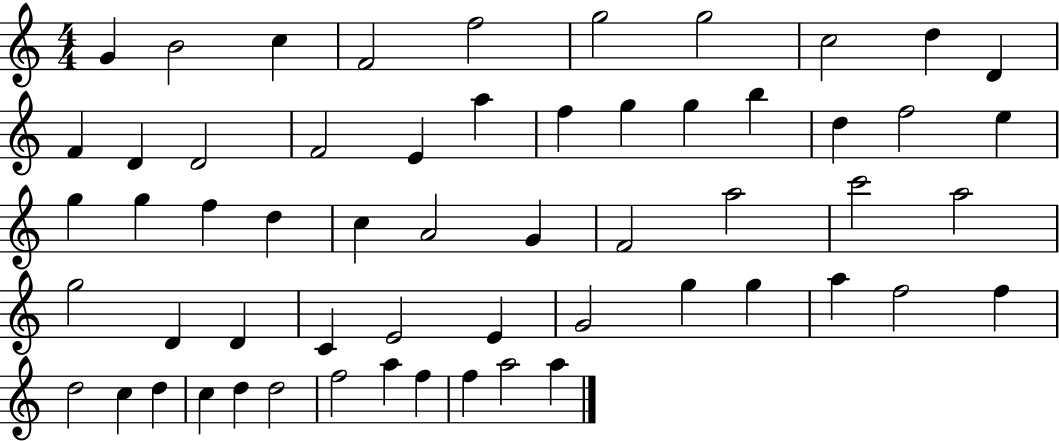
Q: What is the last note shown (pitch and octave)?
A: A5